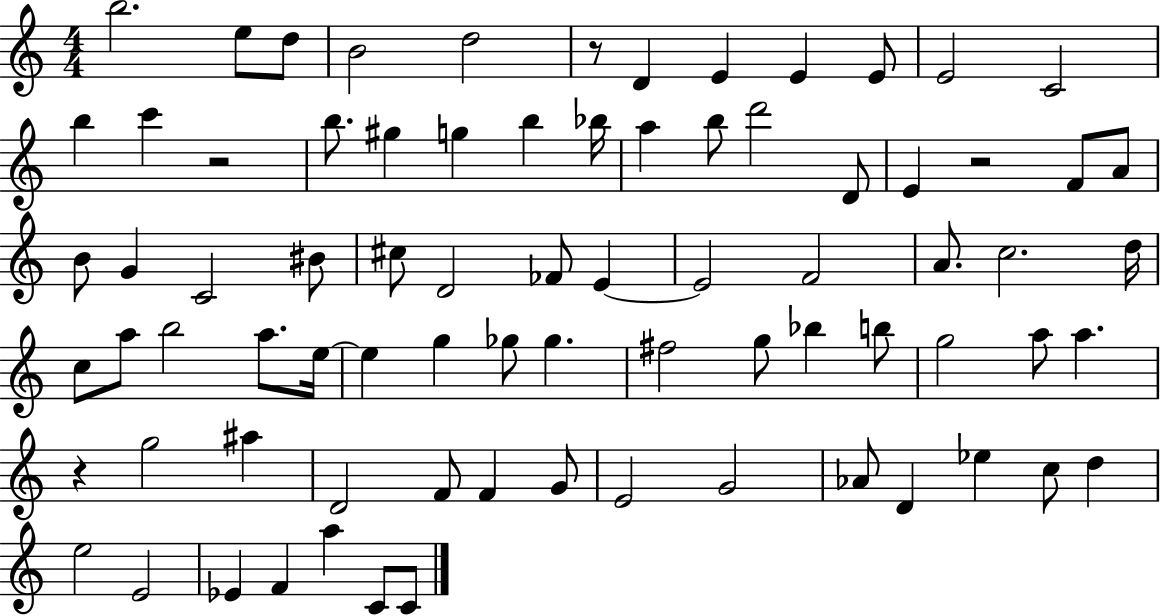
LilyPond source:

{
  \clef treble
  \numericTimeSignature
  \time 4/4
  \key c \major
  b''2. e''8 d''8 | b'2 d''2 | r8 d'4 e'4 e'4 e'8 | e'2 c'2 | \break b''4 c'''4 r2 | b''8. gis''4 g''4 b''4 bes''16 | a''4 b''8 d'''2 d'8 | e'4 r2 f'8 a'8 | \break b'8 g'4 c'2 bis'8 | cis''8 d'2 fes'8 e'4~ | e'2 f'2 | a'8. c''2. d''16 | \break c''8 a''8 b''2 a''8. e''16~ | e''4 g''4 ges''8 ges''4. | fis''2 g''8 bes''4 b''8 | g''2 a''8 a''4. | \break r4 g''2 ais''4 | d'2 f'8 f'4 g'8 | e'2 g'2 | aes'8 d'4 ees''4 c''8 d''4 | \break e''2 e'2 | ees'4 f'4 a''4 c'8 c'8 | \bar "|."
}